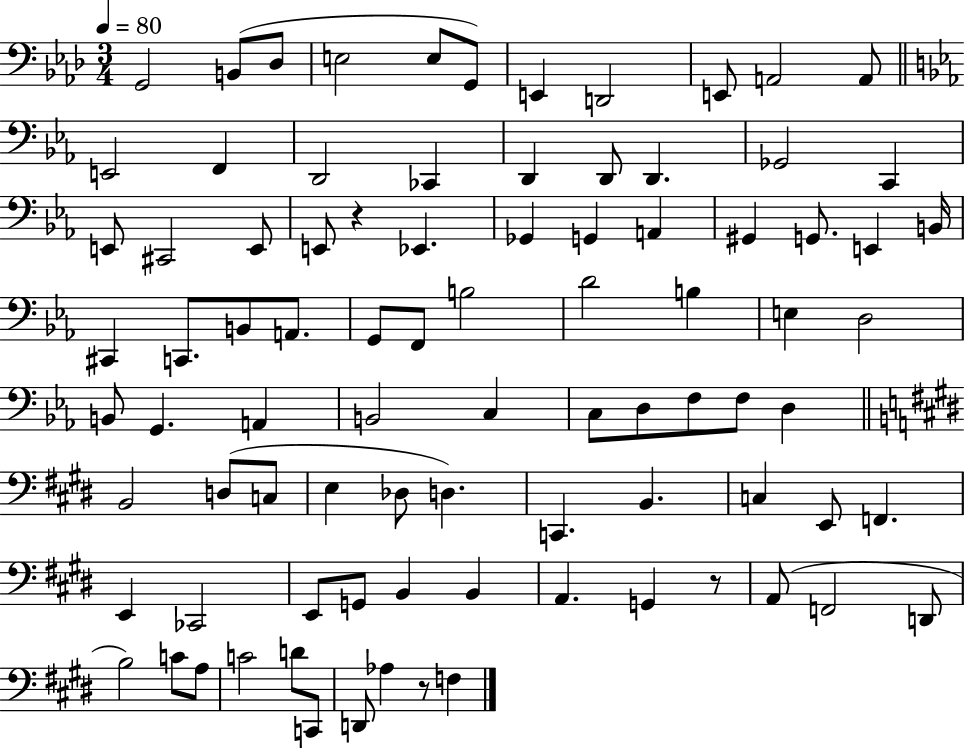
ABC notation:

X:1
T:
M:3/4
L:1/8
Q:1/4=80
K:Ab clef=bass
G,,4 (=B,, D, | =E,4 =E, G,,) | =E,,2 =D,,4 | =E,, =A,,4 =A,, ||
K:Eb clef=bass
=E,,4 F,,2 | D,,4 _C,,2 | D,,2 D,, D,,3 | _G,,4 C,,2 |
=E,, ^C,,4 =E,, | =E,, z2 _E,,3 | _G,,2 =G,,2 =A,,2 | ^G,,2 =G,,3/2 =E,,2 =B,,/2 |
^C,,2 =C,,3/2 =B,, =A,,3/2 | G,, F,, =B,4 | D4 =B,2 | =E,2 D,4 |
=B,, G,,3 =A,,2 | =B,,4 C,2 | C, D, F, F, D,2 ||
K:E clef=bass
B,,4 (=D, =C, | E,2 _D, =D,3) | =C,,3 B,,3 | =C,2 E,, =F,,3 |
E,,2 _C,,4 | E,, =G,, B,,2 B,,2 | A,,3 =G,,2 z | (A,, =F,,4 =D,, |
B,4) =C A, | =C4 =D =C,, | =D,, _A,2 z =F,2 |]